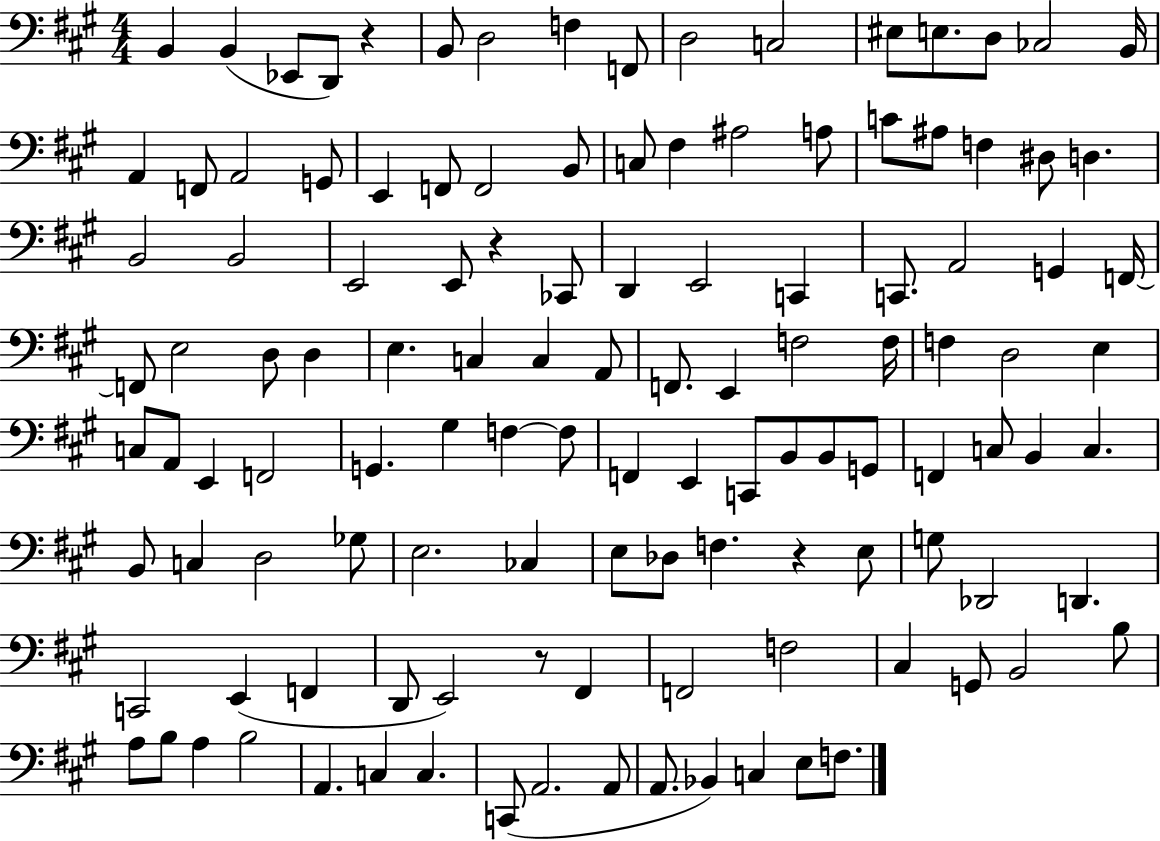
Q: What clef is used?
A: bass